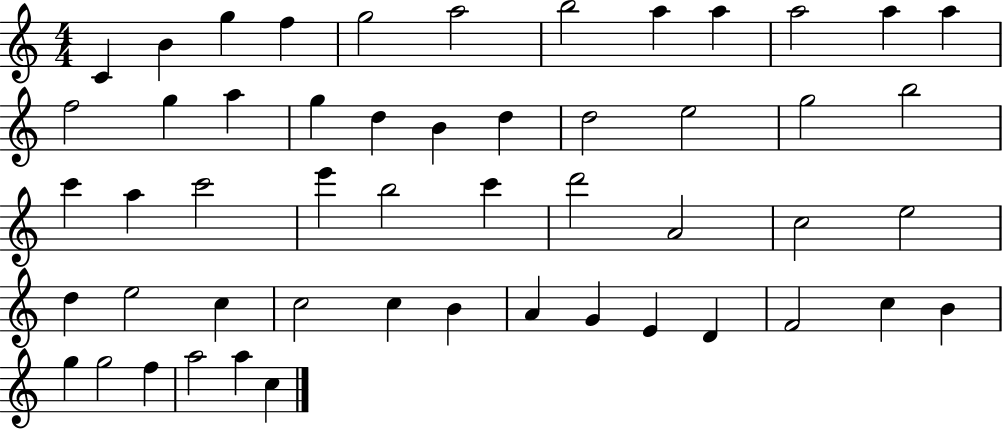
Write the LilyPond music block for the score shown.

{
  \clef treble
  \numericTimeSignature
  \time 4/4
  \key c \major
  c'4 b'4 g''4 f''4 | g''2 a''2 | b''2 a''4 a''4 | a''2 a''4 a''4 | \break f''2 g''4 a''4 | g''4 d''4 b'4 d''4 | d''2 e''2 | g''2 b''2 | \break c'''4 a''4 c'''2 | e'''4 b''2 c'''4 | d'''2 a'2 | c''2 e''2 | \break d''4 e''2 c''4 | c''2 c''4 b'4 | a'4 g'4 e'4 d'4 | f'2 c''4 b'4 | \break g''4 g''2 f''4 | a''2 a''4 c''4 | \bar "|."
}